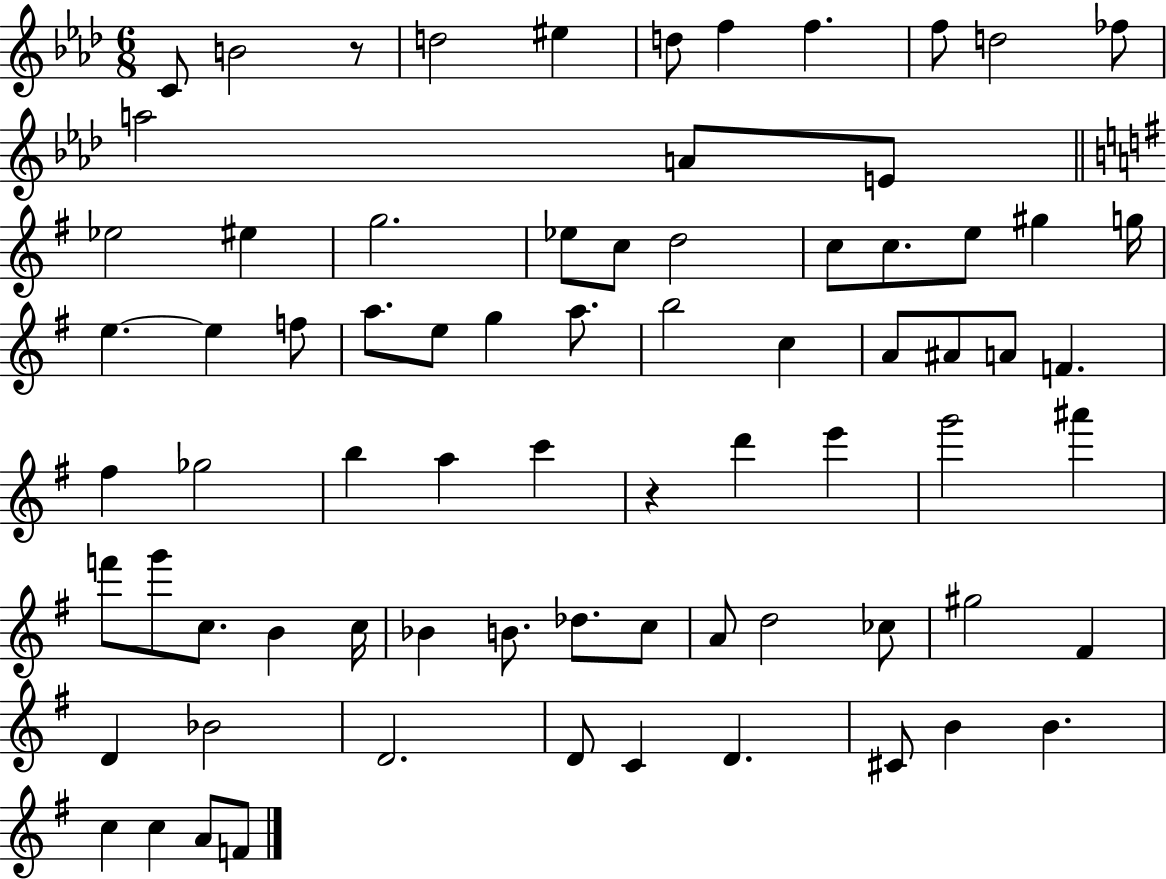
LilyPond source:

{
  \clef treble
  \numericTimeSignature
  \time 6/8
  \key aes \major
  c'8 b'2 r8 | d''2 eis''4 | d''8 f''4 f''4. | f''8 d''2 fes''8 | \break a''2 a'8 e'8 | \bar "||" \break \key g \major ees''2 eis''4 | g''2. | ees''8 c''8 d''2 | c''8 c''8. e''8 gis''4 g''16 | \break e''4.~ e''4 f''8 | a''8. e''8 g''4 a''8. | b''2 c''4 | a'8 ais'8 a'8 f'4. | \break fis''4 ges''2 | b''4 a''4 c'''4 | r4 d'''4 e'''4 | g'''2 ais'''4 | \break f'''8 g'''8 c''8. b'4 c''16 | bes'4 b'8. des''8. c''8 | a'8 d''2 ces''8 | gis''2 fis'4 | \break d'4 bes'2 | d'2. | d'8 c'4 d'4. | cis'8 b'4 b'4. | \break c''4 c''4 a'8 f'8 | \bar "|."
}